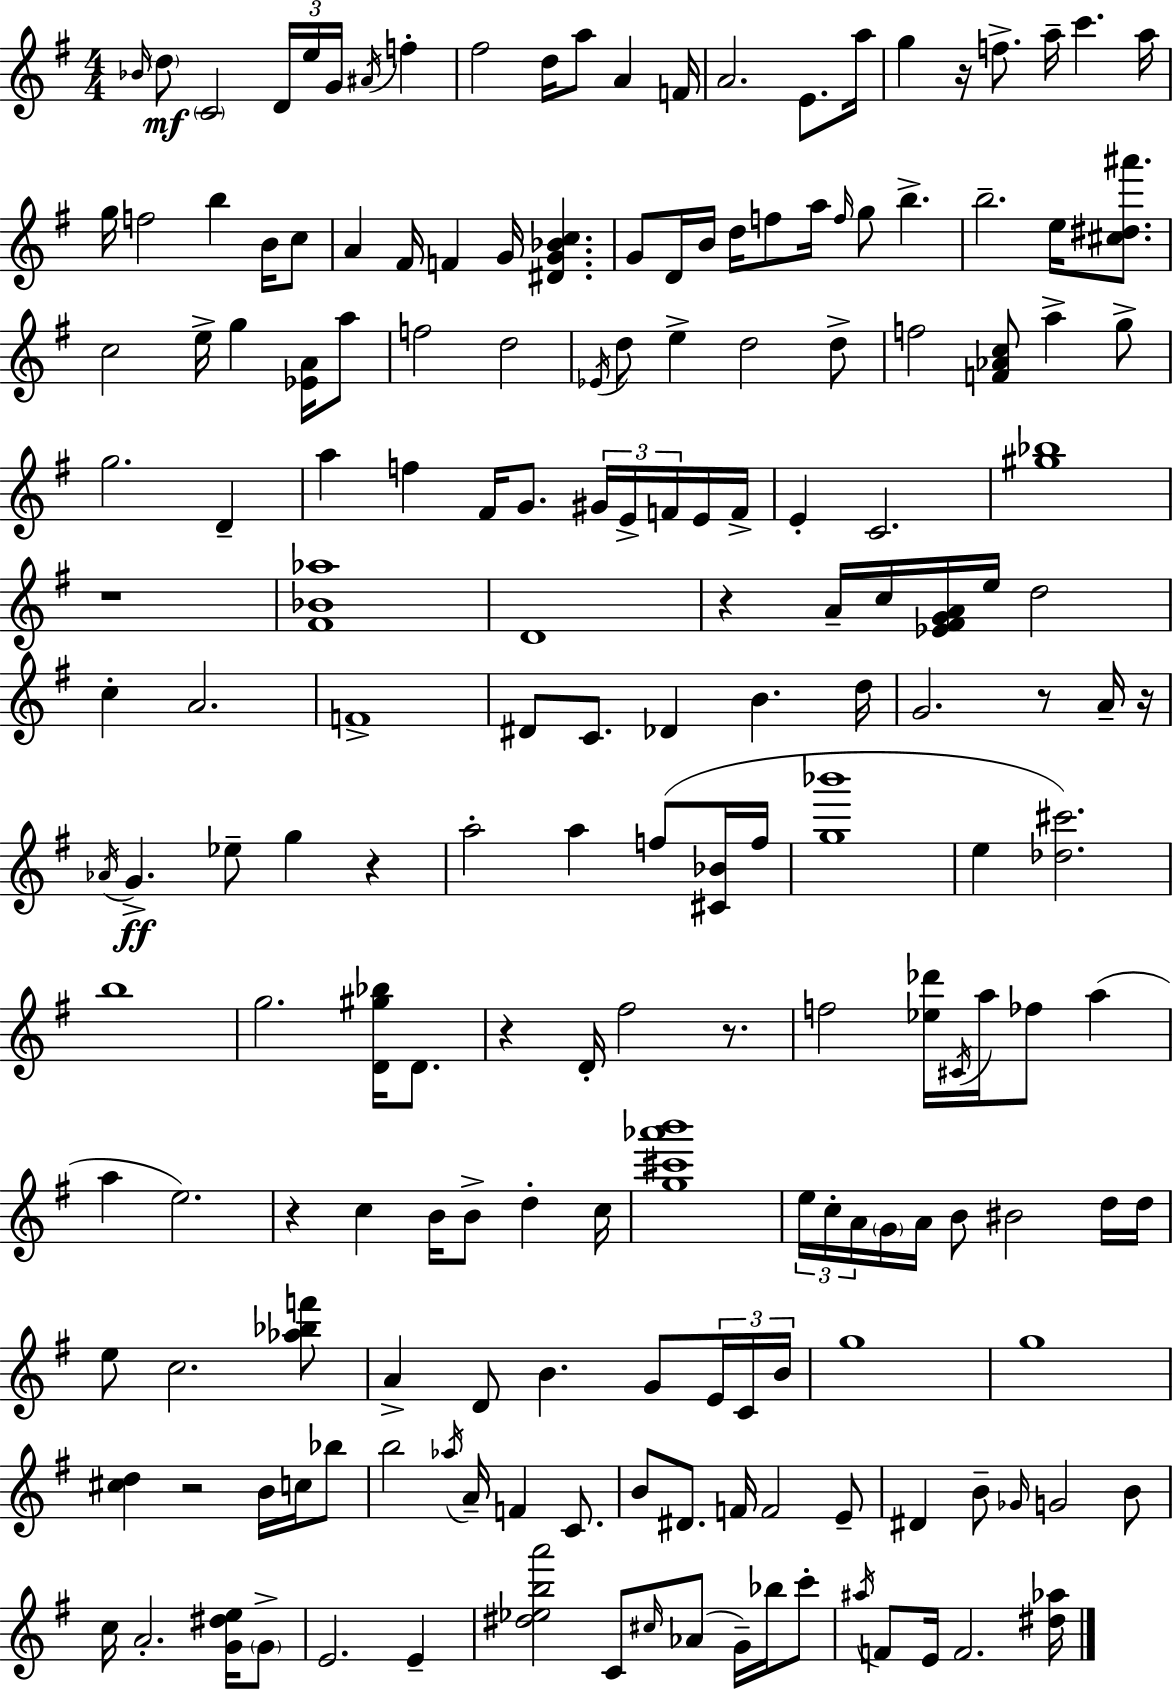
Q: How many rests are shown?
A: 10